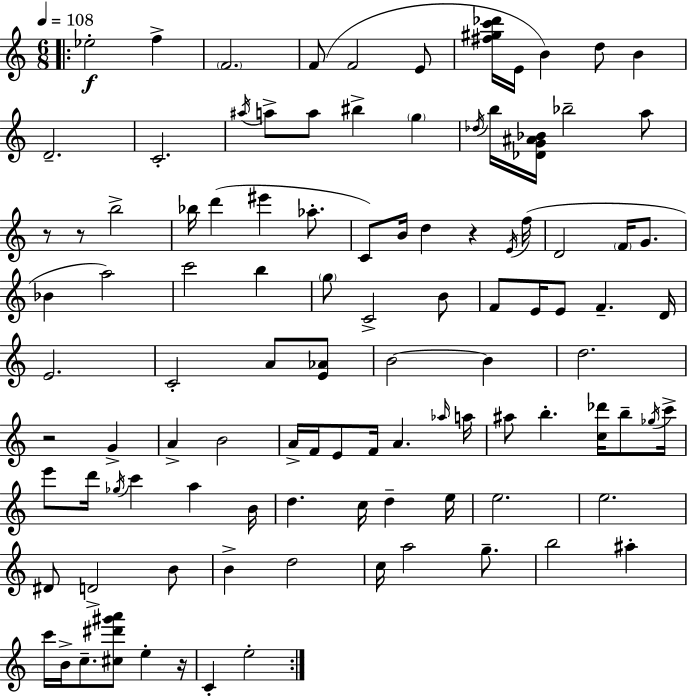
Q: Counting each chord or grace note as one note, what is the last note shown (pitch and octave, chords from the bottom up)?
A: E5